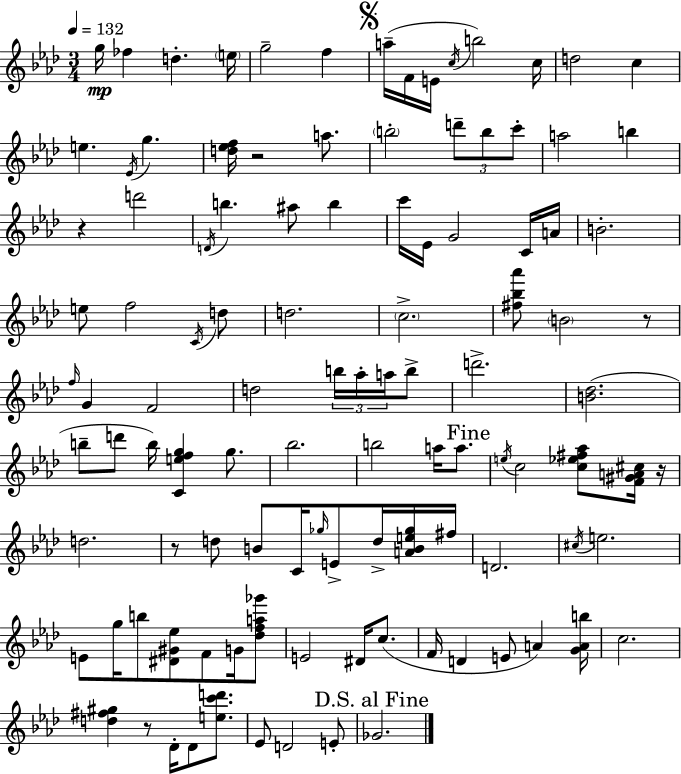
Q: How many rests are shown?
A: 6